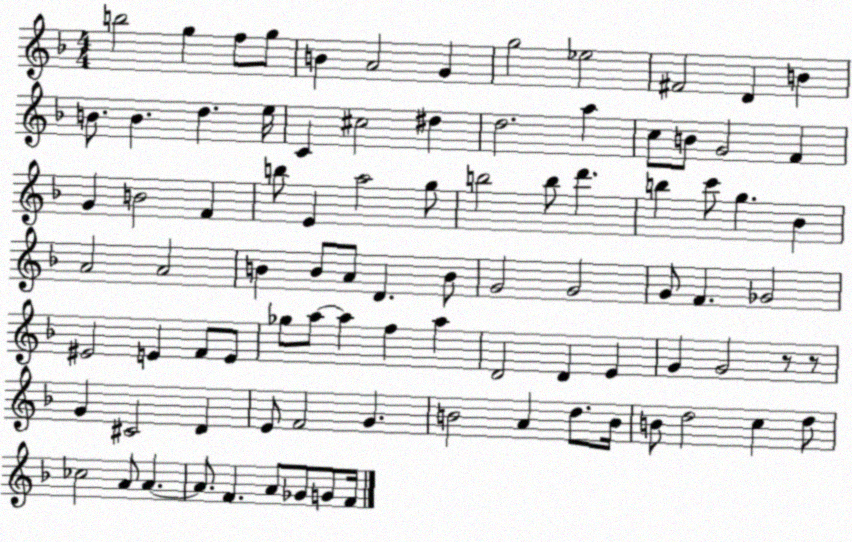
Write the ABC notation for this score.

X:1
T:
M:4/4
L:1/8
K:F
=b4 g2 f g | =B2 A4 G2 | g4 _e4 | ^F4 D2 =B2 |
=B3/2 =B3 d3 e/2 | C2 ^c4 ^d2 | d6 a2 | c =B G4 F2 |
G2 =B4 F2 | =b E2 a4 g | =b4 =b d'3 | =b2 c' g3 _B2 |
A4 A4 | =B2 =B A D3 =B | G4 G4 | G F3 _G4 |
^E4 =E2 F =E | _g a- a2 f2 a2 | D4 D2 E2 | G2 G4 z z |
G2 ^C4 D2 | E F4 G3 | =B4 A2 d3/2 =B/2 | =B d4 c2 d |
_c4 A A3- | A3/2 F3 A _G =G F/2 |]